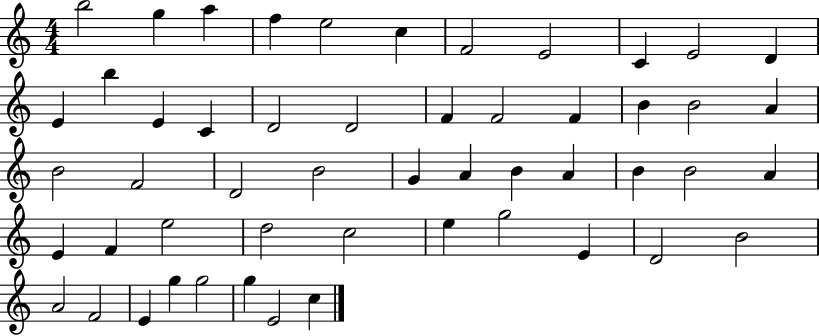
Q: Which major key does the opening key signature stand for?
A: C major